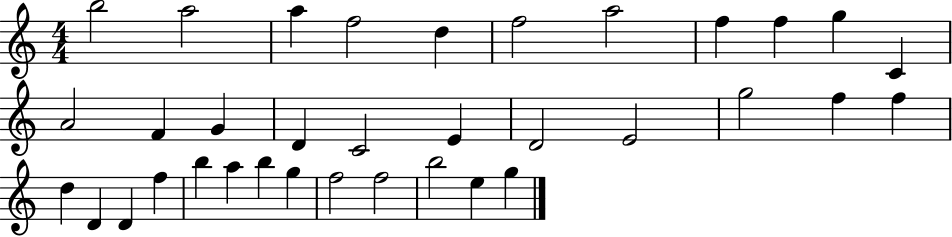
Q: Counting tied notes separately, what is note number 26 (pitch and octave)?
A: F5